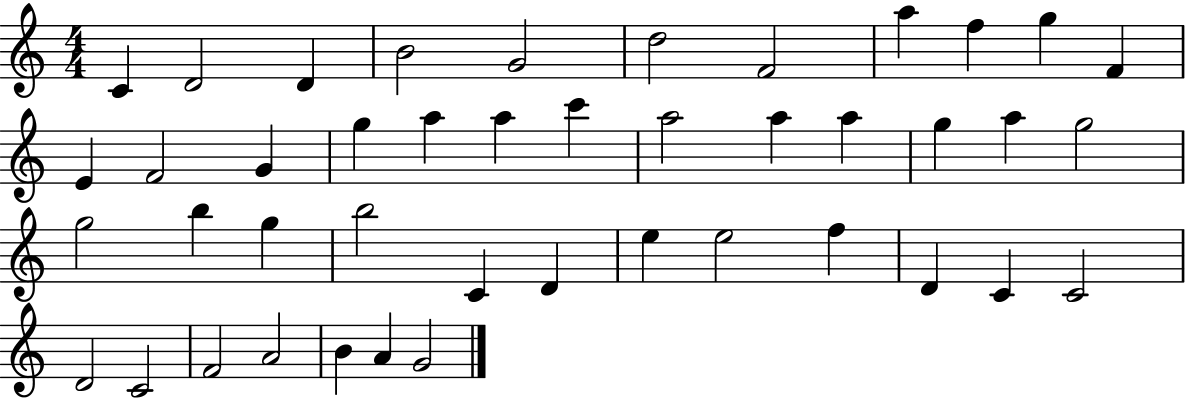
X:1
T:
M:4/4
L:1/8
K:C
C2 D4 D2 | B4 G4 | d4 F4 | a2 f2 g2 F2 |
E2 F4 G2 | g2 a2 a2 c'2 | a4 a2 a2 | g2 a2 g4 |
g4 b2 g2 | b4 C2 D2 | e2 e4 f2 | D2 C2 C4 |
D4 C4 | F4 A4 | B2 A2 G4 |]